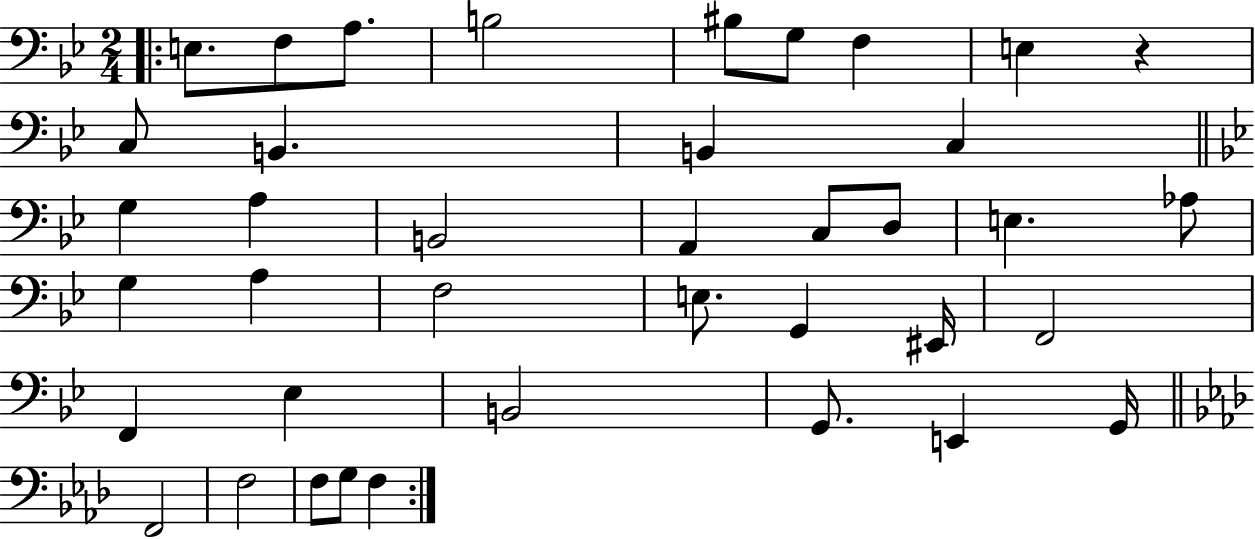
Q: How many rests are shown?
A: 1